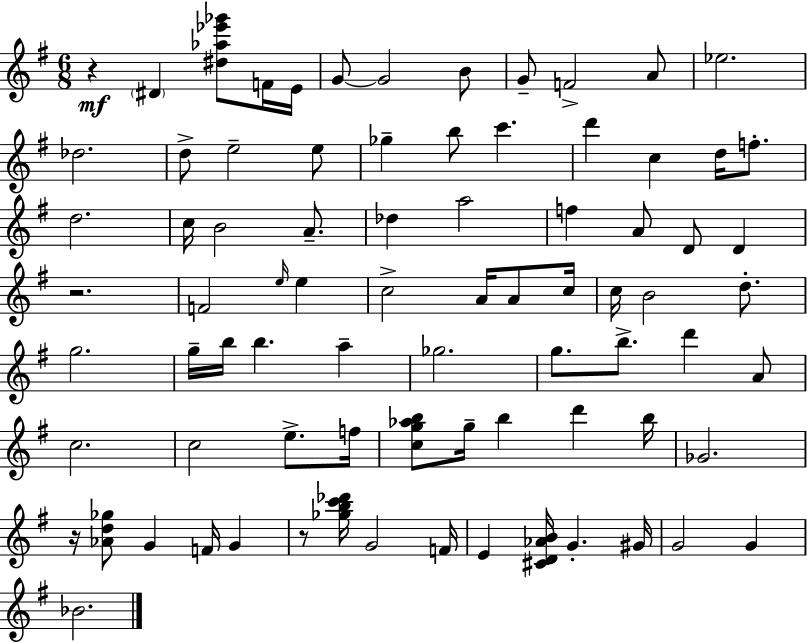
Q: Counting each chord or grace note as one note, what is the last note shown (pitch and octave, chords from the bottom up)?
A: Bb4